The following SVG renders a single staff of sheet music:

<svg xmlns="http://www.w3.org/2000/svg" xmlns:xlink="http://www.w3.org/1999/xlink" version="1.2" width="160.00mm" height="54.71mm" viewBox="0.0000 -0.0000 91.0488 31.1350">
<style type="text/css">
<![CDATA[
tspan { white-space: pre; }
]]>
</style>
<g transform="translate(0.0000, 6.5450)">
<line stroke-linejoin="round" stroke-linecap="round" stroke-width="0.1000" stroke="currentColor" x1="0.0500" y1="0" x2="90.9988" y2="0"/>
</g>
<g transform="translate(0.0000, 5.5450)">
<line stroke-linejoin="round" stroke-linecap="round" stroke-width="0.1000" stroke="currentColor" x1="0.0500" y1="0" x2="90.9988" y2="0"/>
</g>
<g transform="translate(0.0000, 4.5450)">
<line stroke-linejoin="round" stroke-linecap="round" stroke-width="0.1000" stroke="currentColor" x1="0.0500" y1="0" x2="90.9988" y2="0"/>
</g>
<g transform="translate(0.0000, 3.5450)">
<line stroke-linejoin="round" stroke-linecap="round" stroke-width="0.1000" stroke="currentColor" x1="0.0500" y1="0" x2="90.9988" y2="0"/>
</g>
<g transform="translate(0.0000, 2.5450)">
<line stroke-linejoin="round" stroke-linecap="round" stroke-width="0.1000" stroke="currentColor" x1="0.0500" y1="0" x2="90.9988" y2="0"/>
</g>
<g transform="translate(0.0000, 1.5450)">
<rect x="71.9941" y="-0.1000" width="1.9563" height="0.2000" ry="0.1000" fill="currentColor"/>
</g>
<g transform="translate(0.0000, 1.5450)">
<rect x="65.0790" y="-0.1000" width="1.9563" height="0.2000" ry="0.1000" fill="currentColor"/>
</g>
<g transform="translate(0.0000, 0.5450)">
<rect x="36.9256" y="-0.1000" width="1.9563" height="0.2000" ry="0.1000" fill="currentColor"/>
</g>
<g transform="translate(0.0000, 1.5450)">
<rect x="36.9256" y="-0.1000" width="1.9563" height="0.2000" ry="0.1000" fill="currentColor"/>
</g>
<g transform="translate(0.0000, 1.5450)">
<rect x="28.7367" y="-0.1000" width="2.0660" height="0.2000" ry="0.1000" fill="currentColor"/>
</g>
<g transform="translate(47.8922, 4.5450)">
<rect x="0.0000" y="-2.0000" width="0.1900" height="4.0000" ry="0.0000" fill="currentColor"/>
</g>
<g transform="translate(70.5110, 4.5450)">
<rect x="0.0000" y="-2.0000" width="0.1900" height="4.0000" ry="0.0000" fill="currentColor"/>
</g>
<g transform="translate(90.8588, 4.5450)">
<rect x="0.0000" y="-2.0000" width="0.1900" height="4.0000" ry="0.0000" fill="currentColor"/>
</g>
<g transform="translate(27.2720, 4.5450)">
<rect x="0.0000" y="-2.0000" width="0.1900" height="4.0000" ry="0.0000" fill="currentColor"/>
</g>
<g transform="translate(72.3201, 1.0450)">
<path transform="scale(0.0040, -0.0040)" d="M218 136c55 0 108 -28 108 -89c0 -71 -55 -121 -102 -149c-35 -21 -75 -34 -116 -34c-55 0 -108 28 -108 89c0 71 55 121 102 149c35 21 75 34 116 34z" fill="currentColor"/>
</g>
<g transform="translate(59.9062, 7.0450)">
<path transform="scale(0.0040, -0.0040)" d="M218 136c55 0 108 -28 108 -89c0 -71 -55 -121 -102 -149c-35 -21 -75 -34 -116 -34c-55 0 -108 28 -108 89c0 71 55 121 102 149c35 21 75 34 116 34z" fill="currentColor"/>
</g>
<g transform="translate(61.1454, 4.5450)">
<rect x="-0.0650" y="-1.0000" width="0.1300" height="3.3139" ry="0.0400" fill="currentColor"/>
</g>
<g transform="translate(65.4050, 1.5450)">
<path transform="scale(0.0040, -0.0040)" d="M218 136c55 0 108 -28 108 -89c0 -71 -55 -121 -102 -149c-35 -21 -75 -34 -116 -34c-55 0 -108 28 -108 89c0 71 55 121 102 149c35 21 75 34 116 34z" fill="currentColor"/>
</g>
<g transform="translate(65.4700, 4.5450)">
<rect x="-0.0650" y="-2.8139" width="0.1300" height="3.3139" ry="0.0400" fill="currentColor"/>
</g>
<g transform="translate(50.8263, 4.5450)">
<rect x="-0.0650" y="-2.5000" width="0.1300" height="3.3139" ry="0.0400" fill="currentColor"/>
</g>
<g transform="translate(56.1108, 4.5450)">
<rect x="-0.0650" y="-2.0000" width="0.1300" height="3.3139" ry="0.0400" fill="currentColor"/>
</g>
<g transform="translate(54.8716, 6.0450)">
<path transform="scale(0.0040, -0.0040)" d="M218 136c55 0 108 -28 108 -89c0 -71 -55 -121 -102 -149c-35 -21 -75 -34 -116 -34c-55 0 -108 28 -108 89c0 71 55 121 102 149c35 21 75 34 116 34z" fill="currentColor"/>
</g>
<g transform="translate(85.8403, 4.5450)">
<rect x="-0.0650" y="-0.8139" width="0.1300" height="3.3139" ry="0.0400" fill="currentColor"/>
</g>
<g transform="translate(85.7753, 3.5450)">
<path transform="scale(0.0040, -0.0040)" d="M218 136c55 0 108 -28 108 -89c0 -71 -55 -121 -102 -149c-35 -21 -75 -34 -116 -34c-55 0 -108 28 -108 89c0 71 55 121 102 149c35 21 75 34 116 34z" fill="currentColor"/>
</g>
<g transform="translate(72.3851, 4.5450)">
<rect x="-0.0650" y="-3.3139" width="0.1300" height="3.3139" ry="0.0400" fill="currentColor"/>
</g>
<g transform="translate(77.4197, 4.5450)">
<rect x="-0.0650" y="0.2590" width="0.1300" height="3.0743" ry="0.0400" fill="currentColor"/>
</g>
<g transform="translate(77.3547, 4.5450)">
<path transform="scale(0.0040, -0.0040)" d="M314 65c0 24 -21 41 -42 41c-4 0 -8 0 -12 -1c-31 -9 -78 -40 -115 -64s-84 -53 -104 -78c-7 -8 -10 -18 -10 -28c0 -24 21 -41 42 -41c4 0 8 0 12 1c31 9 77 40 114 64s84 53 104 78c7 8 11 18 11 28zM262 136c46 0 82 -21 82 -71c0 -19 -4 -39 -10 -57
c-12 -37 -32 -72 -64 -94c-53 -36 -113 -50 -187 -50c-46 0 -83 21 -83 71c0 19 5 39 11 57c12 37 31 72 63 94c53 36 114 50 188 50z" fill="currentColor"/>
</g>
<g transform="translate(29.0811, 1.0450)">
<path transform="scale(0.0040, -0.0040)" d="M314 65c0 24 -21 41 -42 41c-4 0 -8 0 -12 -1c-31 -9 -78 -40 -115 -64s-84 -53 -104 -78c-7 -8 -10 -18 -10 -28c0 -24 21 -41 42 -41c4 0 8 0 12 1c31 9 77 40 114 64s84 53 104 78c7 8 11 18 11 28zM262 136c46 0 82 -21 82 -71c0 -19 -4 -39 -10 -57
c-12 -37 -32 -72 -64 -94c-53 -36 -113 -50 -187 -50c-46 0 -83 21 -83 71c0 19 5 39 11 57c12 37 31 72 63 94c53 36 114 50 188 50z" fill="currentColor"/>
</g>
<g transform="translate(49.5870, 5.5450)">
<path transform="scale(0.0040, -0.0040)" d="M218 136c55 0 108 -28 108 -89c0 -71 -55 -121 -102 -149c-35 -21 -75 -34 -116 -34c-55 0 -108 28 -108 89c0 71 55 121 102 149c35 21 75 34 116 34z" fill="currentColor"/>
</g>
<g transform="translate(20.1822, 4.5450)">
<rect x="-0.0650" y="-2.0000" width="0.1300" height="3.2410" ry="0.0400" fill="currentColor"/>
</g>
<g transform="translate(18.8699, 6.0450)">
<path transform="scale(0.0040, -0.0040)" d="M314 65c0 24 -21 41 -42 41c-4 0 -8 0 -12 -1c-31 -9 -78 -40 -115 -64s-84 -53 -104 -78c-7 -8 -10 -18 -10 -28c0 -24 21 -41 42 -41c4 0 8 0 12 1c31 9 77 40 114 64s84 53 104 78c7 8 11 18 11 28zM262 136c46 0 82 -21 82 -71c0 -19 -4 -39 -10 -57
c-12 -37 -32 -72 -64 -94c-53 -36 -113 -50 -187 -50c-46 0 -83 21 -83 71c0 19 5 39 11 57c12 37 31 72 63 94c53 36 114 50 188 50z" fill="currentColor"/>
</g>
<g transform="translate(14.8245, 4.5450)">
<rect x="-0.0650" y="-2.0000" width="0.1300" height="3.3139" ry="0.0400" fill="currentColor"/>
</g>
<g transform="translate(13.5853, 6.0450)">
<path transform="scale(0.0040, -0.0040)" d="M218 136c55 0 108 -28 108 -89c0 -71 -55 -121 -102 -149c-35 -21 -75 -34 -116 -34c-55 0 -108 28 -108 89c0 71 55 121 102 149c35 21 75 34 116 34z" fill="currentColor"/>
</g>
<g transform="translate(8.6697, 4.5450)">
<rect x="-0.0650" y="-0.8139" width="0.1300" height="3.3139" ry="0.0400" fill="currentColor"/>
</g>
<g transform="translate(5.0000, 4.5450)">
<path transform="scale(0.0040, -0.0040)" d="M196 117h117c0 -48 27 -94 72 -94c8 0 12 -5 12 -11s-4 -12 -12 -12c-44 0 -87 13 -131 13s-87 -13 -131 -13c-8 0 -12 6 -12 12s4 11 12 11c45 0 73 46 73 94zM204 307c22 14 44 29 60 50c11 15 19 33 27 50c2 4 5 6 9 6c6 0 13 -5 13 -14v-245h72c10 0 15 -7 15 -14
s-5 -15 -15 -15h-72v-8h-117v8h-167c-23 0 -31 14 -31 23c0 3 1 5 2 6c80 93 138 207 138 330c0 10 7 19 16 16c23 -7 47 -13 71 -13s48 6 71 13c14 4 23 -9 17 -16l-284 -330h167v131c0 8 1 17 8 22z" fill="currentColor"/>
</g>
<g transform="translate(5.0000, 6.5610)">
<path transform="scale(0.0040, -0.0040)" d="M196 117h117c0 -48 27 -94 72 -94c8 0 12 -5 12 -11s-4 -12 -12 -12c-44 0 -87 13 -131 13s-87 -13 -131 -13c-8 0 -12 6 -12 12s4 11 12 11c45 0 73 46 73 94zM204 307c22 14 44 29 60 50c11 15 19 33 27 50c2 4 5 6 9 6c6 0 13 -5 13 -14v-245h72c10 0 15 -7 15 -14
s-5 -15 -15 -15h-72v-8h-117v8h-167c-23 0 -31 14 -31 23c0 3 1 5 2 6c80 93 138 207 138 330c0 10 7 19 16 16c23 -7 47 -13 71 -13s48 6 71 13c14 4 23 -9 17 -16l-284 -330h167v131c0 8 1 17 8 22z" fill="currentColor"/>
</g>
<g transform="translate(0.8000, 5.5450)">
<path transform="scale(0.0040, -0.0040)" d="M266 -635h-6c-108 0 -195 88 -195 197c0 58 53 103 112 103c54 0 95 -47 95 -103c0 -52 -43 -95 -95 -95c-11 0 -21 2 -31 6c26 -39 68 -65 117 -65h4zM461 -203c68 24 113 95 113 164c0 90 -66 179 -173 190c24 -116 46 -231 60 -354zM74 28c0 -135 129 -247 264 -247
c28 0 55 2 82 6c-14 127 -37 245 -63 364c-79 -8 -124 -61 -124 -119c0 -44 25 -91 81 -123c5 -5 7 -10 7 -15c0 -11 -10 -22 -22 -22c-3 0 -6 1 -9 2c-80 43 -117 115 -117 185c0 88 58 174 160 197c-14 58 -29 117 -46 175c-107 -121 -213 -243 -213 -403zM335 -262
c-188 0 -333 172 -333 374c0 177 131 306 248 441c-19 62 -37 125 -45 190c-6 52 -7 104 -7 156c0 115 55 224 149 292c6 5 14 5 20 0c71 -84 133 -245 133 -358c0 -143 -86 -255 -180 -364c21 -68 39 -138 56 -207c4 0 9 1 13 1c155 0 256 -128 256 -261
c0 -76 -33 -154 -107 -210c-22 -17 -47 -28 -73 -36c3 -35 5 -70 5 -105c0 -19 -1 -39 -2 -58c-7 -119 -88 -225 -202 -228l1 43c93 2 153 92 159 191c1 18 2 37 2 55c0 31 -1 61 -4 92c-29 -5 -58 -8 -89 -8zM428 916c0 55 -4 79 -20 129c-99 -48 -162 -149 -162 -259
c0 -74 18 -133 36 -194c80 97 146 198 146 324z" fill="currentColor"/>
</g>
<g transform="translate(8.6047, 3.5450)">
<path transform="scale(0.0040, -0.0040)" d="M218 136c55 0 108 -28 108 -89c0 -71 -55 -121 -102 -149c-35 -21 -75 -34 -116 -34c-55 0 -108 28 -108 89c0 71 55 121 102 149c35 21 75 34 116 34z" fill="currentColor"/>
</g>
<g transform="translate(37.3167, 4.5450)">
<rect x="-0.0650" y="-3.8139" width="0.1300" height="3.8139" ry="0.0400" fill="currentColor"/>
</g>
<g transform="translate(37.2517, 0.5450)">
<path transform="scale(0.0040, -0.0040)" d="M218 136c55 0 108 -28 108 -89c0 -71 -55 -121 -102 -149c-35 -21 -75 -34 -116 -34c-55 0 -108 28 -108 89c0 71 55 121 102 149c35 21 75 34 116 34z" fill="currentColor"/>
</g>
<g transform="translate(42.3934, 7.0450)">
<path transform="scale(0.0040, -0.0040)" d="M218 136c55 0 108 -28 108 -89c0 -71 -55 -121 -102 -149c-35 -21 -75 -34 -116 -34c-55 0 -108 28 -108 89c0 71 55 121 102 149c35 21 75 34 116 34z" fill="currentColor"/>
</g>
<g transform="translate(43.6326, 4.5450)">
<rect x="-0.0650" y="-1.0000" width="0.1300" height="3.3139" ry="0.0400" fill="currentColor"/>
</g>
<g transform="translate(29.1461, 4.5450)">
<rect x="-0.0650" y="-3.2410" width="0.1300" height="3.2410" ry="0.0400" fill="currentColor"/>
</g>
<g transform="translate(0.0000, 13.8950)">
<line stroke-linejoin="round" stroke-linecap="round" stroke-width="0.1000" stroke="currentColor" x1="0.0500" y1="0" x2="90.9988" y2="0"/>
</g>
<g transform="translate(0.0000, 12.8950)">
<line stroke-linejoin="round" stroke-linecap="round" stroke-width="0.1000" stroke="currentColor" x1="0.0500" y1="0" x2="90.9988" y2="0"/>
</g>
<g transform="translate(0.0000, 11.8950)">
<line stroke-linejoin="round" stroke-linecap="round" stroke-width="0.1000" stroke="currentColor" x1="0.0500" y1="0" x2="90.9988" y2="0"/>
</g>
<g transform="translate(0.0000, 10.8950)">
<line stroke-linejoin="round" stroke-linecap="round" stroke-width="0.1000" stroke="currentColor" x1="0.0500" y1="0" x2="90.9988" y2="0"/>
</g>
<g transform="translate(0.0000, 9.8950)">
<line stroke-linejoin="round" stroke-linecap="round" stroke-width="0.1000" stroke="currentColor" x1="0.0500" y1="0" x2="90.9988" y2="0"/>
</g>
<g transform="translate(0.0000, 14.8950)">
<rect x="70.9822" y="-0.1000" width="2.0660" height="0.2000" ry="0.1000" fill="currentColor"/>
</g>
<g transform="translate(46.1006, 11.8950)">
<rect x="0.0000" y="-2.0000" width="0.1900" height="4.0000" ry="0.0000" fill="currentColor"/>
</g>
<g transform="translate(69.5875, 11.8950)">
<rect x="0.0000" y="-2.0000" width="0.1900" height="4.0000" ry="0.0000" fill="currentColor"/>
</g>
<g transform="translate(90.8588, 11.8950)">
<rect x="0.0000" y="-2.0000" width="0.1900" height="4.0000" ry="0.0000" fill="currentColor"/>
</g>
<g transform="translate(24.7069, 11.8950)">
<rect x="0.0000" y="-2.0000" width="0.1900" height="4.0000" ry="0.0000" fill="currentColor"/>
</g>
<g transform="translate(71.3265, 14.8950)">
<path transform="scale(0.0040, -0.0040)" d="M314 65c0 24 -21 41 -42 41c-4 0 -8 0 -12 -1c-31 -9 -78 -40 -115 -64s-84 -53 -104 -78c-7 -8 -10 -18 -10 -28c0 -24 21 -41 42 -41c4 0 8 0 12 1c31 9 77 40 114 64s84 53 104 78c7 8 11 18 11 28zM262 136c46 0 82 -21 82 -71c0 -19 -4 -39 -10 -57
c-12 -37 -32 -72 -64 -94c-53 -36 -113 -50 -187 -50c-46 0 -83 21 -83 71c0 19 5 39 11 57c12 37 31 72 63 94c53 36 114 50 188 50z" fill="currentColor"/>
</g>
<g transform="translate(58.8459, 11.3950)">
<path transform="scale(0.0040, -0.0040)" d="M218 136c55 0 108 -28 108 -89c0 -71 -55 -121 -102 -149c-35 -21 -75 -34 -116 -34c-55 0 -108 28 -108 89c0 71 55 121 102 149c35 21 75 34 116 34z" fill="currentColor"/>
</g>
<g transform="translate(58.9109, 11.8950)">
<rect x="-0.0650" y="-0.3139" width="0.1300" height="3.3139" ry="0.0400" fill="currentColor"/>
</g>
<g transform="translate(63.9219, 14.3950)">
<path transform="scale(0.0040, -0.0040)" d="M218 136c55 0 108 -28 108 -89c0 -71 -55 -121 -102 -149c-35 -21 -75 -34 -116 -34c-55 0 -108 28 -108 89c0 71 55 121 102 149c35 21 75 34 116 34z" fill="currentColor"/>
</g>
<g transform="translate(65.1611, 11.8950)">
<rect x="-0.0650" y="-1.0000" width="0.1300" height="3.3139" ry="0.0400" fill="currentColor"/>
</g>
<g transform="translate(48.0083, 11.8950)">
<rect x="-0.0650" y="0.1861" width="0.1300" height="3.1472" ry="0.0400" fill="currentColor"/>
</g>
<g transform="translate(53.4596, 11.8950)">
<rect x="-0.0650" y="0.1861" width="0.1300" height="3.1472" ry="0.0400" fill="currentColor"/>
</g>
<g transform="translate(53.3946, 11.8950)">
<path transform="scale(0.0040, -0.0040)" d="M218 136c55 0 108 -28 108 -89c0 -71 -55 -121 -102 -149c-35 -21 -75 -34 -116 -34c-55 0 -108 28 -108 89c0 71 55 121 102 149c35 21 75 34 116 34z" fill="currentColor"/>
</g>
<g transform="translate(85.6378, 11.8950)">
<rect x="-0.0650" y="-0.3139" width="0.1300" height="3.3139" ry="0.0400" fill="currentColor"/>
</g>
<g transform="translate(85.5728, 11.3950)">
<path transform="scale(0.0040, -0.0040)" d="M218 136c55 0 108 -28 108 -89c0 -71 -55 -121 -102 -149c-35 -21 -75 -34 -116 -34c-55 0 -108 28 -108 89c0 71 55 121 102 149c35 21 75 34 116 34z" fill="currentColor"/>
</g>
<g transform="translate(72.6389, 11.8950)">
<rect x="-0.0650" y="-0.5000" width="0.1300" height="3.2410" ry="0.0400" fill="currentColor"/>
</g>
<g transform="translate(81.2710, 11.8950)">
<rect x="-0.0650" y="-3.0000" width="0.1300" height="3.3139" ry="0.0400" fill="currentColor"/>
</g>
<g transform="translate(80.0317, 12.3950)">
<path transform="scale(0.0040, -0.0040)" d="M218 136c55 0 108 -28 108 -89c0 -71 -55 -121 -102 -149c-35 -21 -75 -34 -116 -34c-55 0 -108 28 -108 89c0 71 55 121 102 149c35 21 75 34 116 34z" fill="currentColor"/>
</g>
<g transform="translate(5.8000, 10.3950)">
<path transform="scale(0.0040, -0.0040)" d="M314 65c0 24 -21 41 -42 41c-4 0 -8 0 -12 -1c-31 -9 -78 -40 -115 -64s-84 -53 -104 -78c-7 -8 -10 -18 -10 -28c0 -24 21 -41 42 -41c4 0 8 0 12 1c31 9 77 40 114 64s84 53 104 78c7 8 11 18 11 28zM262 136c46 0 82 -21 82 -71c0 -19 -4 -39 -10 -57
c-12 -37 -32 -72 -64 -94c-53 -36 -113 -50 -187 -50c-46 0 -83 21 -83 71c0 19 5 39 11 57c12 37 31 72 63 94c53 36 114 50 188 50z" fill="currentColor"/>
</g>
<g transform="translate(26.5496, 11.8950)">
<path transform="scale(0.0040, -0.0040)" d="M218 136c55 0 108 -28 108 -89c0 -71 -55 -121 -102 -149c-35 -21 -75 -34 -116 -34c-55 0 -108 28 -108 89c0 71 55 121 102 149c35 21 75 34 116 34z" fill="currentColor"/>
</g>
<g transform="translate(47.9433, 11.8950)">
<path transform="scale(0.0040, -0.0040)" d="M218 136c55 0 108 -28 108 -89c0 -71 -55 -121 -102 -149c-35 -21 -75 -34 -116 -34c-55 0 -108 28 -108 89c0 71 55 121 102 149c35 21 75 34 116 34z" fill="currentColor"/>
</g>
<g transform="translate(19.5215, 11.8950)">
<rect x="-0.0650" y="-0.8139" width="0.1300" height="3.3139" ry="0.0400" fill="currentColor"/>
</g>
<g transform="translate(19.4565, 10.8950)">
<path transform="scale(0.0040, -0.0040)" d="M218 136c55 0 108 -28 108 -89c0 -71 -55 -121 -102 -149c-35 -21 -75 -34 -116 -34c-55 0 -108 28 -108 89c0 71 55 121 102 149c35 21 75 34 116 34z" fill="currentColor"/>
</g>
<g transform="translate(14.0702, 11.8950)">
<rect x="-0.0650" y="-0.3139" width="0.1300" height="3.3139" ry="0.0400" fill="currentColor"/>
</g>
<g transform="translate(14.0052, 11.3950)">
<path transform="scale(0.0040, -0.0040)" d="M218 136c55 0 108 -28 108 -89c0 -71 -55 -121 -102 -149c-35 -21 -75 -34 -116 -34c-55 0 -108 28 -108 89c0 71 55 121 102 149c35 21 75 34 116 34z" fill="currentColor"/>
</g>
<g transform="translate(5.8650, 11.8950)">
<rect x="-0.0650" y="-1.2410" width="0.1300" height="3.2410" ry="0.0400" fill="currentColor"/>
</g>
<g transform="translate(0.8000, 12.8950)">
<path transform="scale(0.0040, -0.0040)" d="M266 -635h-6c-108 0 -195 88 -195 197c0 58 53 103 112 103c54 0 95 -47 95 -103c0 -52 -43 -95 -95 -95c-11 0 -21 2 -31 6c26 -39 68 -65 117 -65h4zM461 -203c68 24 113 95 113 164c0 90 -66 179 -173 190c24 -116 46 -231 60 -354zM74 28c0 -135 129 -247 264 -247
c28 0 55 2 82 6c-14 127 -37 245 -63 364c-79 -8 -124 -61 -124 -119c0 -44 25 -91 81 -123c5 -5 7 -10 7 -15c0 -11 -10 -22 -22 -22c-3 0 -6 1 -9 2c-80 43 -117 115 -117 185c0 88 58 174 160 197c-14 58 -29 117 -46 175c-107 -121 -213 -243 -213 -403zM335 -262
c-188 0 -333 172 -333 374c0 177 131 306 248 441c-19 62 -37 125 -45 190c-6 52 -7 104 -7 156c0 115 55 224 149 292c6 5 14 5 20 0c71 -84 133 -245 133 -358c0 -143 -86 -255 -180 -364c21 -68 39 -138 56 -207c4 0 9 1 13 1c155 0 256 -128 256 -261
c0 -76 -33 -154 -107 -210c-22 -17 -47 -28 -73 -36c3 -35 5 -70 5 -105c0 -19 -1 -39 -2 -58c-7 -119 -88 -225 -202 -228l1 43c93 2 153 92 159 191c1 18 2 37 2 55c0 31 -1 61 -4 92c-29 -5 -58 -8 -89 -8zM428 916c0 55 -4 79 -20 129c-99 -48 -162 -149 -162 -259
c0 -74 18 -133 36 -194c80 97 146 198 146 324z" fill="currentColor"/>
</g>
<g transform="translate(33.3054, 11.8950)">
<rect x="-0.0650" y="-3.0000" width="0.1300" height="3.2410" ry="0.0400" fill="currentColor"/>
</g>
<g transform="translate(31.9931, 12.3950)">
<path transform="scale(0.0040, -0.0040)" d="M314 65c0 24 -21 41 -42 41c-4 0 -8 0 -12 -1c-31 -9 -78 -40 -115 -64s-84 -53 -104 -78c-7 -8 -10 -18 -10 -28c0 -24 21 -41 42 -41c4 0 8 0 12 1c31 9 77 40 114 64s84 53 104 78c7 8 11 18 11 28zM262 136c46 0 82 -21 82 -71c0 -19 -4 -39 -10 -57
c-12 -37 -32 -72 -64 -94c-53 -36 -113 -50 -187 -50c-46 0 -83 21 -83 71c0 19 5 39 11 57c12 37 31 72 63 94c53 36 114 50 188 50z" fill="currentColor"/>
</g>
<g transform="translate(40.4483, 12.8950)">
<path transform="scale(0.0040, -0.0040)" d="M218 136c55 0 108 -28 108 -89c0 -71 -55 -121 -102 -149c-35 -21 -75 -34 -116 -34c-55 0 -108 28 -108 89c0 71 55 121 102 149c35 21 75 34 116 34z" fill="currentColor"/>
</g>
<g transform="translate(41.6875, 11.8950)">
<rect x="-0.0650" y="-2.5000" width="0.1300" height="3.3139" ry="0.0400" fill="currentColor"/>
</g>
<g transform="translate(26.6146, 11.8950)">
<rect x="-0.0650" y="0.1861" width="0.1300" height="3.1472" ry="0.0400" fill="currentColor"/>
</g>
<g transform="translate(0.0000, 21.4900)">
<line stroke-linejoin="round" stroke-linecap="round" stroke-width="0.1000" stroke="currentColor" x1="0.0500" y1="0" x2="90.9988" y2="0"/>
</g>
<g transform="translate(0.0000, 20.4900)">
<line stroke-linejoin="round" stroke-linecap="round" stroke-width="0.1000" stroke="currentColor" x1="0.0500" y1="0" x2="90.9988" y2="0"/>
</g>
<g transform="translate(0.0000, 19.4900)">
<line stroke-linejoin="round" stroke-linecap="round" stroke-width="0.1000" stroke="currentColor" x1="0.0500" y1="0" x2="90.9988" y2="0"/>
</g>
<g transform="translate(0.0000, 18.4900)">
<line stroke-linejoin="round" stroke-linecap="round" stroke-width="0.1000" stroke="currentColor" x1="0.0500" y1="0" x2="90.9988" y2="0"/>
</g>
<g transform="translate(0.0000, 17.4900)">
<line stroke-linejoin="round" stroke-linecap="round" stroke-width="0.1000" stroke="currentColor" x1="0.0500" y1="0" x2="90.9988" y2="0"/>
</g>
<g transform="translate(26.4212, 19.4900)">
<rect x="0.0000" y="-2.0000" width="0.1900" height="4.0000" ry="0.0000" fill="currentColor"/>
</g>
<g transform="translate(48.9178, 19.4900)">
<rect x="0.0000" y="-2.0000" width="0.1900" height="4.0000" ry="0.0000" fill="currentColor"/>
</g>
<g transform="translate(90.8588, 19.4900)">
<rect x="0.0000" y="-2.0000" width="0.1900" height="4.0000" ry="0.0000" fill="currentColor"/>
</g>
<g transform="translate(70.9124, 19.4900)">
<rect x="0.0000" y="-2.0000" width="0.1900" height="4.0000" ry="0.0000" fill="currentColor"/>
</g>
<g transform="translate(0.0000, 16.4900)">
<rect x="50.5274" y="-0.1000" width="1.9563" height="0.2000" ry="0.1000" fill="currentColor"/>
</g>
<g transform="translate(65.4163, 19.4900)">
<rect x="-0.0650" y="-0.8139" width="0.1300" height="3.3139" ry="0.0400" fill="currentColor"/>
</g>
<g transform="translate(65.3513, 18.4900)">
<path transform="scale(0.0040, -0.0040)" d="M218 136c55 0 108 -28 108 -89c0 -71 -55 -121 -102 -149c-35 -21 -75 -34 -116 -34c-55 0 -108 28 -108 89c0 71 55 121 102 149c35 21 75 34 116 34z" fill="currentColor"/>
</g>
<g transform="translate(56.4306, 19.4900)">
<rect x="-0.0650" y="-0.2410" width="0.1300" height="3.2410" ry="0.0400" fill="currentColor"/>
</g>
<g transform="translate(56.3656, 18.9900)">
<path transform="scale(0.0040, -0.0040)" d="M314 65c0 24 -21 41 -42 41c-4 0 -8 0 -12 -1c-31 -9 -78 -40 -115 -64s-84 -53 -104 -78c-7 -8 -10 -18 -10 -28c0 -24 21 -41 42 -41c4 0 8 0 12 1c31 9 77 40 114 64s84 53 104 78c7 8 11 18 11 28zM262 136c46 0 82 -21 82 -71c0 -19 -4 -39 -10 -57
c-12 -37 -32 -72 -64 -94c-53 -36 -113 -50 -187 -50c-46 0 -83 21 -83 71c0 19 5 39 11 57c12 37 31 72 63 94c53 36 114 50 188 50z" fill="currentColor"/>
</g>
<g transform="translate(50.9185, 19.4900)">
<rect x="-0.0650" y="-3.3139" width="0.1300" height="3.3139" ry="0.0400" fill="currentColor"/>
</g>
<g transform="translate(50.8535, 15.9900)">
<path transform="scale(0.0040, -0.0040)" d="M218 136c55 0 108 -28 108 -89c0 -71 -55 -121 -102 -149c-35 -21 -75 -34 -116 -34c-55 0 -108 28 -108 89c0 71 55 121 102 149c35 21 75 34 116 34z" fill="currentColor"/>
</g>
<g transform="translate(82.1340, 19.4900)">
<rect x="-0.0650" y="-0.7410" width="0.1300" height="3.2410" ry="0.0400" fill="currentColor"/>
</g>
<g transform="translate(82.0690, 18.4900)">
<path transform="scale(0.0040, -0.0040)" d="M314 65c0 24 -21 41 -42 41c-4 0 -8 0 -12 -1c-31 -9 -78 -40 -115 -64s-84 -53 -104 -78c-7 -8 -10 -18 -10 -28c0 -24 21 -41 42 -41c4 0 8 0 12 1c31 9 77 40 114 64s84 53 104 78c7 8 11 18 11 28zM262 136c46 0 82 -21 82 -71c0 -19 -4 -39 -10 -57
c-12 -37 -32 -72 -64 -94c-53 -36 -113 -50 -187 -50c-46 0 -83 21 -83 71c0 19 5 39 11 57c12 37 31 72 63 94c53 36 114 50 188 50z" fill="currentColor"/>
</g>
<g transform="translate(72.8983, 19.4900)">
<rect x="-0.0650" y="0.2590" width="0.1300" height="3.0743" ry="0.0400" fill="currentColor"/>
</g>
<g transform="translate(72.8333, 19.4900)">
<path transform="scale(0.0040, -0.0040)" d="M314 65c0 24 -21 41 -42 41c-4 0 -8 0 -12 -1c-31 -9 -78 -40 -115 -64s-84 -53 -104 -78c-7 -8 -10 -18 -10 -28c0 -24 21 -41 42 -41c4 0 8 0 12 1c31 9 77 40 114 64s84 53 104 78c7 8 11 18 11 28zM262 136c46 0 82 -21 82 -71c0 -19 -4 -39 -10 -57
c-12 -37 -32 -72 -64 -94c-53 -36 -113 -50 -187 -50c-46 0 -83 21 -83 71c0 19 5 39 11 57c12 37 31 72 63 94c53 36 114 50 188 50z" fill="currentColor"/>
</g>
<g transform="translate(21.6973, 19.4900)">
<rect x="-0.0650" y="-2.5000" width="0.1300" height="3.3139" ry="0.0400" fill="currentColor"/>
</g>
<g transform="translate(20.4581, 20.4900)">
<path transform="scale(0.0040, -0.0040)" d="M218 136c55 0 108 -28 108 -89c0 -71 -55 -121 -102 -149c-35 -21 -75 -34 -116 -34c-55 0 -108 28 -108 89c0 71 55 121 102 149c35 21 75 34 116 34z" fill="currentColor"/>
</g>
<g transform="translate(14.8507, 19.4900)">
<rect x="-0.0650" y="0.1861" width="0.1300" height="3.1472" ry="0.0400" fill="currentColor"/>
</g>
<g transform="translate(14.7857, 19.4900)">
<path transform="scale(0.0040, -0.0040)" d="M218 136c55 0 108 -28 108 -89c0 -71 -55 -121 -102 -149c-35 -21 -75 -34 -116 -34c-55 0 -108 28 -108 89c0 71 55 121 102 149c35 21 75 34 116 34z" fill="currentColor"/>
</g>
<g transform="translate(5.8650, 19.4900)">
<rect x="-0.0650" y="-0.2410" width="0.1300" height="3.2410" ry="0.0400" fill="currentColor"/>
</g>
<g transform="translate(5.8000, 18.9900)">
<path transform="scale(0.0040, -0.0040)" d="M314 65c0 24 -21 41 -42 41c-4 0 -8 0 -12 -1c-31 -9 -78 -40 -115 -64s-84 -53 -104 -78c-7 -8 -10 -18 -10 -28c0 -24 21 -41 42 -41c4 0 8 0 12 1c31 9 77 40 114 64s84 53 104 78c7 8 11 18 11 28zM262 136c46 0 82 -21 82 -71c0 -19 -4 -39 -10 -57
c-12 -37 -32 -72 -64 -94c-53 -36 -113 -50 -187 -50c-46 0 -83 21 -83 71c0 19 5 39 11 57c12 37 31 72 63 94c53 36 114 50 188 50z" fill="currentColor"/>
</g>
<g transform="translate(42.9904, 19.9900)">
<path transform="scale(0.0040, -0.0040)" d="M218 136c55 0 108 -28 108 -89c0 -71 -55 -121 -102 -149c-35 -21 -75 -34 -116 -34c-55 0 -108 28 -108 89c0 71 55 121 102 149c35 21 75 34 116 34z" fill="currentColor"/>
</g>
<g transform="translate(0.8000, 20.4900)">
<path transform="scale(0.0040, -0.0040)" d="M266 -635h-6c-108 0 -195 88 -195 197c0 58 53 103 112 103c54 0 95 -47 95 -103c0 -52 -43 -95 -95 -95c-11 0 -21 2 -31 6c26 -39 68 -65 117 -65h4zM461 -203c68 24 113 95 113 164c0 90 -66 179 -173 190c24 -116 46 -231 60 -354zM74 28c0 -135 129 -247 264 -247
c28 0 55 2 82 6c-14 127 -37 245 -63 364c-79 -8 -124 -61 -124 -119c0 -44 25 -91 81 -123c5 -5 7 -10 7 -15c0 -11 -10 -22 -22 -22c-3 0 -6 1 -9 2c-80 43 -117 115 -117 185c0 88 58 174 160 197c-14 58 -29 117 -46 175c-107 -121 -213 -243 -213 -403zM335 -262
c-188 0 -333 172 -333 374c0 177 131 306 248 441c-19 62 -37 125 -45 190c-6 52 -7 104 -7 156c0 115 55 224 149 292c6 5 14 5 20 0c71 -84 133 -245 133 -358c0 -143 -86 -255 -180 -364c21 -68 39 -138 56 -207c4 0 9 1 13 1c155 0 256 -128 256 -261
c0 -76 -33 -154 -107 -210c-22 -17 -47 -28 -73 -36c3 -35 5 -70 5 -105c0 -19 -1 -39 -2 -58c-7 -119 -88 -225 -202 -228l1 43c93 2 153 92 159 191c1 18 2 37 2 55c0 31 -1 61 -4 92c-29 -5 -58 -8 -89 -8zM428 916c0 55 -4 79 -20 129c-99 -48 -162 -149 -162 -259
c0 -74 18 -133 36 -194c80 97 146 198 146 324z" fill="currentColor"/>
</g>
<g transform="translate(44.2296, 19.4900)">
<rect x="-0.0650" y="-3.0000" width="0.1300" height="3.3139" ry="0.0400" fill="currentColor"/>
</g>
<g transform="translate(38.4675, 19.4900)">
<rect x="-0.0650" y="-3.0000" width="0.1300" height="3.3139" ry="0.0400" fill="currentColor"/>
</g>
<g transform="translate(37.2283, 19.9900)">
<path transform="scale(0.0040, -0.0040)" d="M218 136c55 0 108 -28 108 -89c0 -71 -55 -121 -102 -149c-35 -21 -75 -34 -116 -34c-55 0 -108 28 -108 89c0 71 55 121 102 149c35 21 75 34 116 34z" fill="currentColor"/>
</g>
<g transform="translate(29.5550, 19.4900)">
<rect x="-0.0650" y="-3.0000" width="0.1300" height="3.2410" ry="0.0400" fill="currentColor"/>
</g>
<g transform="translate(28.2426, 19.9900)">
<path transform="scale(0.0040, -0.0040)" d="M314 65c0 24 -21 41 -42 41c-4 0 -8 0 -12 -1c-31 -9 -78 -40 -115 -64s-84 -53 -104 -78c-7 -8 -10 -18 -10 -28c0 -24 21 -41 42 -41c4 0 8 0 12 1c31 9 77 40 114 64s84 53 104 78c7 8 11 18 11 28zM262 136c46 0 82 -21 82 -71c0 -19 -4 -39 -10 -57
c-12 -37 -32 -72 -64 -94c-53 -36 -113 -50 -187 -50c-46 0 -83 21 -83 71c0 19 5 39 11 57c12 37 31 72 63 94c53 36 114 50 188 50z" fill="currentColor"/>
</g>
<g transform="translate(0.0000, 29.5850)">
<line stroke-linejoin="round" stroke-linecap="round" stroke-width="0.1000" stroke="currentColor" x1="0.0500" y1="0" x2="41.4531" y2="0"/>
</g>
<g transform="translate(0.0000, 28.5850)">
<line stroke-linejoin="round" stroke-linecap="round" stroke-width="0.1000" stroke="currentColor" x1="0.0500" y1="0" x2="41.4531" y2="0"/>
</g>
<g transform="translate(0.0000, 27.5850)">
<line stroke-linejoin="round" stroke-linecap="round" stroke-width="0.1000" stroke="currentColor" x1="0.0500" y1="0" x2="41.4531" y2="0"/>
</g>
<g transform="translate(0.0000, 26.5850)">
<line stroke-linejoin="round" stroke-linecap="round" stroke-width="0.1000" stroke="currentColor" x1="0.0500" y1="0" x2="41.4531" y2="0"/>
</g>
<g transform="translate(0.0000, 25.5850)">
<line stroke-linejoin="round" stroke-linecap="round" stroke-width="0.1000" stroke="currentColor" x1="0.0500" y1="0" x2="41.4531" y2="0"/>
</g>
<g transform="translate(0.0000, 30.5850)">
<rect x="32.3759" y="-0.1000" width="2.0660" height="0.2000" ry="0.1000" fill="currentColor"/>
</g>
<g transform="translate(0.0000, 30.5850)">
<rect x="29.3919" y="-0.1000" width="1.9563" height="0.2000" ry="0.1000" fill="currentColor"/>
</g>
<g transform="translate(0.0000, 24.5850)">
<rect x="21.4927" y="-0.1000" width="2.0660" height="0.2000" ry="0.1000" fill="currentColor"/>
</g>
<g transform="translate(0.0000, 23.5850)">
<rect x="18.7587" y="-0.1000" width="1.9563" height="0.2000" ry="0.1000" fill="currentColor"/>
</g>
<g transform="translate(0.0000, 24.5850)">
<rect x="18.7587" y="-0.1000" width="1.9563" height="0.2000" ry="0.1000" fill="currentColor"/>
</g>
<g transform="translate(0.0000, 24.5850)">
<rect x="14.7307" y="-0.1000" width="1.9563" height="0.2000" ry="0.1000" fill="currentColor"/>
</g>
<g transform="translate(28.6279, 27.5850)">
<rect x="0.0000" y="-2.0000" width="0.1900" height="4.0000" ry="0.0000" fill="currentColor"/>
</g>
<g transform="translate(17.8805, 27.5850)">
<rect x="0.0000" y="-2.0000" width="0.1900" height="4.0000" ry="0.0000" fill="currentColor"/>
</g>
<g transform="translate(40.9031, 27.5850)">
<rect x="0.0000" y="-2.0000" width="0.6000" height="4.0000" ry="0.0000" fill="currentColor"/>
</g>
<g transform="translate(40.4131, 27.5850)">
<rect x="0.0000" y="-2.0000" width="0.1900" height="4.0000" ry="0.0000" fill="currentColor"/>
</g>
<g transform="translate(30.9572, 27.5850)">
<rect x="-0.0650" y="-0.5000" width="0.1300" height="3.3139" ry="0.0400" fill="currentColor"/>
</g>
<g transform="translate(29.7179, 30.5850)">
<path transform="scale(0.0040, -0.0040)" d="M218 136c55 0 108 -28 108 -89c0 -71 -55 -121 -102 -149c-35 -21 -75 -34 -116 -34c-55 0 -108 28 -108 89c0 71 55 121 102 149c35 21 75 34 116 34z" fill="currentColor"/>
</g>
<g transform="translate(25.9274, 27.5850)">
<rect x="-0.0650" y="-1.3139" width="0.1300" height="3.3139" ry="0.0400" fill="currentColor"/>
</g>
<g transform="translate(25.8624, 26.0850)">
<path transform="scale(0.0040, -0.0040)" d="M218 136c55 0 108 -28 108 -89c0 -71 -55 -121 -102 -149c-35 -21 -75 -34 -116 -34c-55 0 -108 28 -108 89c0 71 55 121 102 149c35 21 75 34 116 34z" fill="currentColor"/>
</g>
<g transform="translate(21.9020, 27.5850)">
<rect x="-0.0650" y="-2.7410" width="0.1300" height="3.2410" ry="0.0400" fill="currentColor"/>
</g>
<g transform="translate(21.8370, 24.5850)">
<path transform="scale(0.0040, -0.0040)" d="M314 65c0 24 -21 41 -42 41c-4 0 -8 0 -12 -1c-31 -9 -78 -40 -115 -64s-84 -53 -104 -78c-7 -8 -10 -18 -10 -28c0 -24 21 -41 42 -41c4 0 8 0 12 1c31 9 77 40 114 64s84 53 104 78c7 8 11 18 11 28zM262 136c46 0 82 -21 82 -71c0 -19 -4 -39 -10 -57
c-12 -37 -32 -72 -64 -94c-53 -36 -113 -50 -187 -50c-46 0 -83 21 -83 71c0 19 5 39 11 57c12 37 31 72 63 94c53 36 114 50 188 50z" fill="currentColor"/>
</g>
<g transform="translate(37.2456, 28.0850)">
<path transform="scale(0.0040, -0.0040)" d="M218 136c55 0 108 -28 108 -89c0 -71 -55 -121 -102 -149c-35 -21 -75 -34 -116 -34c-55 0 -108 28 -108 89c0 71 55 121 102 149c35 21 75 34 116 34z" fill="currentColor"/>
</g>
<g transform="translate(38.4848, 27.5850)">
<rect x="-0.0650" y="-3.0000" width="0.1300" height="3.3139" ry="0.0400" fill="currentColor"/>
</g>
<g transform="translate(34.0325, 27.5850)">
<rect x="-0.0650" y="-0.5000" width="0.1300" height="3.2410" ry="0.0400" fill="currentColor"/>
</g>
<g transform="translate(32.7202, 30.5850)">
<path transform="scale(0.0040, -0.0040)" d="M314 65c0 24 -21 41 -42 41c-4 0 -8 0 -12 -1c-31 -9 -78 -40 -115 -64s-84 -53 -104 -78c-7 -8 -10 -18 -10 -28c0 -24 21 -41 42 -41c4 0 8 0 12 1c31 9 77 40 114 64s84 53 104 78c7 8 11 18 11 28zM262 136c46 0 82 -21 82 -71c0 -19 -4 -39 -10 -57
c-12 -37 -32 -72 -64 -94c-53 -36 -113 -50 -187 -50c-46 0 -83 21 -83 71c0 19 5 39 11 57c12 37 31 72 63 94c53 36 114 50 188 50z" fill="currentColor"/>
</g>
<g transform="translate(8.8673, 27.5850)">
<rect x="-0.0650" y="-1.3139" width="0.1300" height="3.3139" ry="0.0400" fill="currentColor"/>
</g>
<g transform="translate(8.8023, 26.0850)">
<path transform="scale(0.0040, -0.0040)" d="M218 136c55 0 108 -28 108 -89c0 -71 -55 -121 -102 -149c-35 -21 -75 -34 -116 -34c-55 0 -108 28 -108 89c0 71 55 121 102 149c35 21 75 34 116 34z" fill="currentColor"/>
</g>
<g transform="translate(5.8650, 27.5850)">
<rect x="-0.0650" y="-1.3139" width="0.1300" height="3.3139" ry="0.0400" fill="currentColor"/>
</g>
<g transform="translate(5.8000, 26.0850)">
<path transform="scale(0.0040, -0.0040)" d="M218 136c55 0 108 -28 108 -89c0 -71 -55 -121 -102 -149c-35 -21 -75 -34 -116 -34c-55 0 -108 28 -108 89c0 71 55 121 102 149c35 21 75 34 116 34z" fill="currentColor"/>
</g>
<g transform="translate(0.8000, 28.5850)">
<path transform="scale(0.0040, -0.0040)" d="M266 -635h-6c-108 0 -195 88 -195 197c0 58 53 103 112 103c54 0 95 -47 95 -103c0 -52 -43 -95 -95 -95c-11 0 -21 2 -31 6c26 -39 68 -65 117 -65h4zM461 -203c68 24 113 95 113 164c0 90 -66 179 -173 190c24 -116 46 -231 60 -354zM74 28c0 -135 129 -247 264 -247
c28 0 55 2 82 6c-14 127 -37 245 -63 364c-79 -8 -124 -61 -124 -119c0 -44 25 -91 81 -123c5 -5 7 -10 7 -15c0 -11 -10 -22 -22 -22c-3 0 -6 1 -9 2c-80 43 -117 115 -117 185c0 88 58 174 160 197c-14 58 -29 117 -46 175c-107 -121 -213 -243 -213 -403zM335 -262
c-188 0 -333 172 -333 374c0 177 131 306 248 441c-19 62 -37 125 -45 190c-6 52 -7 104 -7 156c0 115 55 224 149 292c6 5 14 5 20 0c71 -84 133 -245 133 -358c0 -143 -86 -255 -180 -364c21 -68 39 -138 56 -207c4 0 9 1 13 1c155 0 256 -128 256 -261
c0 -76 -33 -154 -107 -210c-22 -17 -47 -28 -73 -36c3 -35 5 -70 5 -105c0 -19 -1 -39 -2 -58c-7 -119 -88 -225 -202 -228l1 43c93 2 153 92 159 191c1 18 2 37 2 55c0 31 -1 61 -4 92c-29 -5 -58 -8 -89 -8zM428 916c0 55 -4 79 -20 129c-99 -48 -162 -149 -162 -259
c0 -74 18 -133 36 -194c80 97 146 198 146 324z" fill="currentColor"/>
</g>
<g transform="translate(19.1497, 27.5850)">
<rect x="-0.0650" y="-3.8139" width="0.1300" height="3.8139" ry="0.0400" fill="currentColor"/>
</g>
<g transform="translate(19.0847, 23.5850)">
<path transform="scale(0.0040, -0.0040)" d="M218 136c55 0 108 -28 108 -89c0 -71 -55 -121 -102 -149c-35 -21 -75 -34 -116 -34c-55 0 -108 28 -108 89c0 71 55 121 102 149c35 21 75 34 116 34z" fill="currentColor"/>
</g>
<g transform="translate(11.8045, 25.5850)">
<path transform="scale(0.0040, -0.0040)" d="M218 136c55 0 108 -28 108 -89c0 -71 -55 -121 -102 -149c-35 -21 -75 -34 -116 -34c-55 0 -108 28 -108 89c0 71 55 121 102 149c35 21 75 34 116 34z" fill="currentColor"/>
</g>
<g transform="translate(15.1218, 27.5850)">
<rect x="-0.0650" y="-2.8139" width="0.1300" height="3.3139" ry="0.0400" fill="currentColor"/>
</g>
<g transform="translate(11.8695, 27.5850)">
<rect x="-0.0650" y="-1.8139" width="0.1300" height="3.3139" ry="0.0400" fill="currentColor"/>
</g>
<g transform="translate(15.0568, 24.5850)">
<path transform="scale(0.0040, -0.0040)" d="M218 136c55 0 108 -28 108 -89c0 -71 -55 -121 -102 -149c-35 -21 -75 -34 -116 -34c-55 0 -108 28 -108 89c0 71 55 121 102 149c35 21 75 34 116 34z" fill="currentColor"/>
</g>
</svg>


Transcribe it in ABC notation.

X:1
T:
M:4/4
L:1/8
K:C
d2 F2 F4 | b4 c'2 D2 | G2 F2 D2 a2 | b2 B4 d2 |
e4 c2 d2 | B2 A4 G2 | B2 B2 c2 D2 | C4 A2 c2 |
c4 B2 G2 | A4 A2 A2 | b2 c4 d2 | B4 d4 |
e2 e2 f2 a2 | c'2 a4 e2 | C2 C4 A2 |]